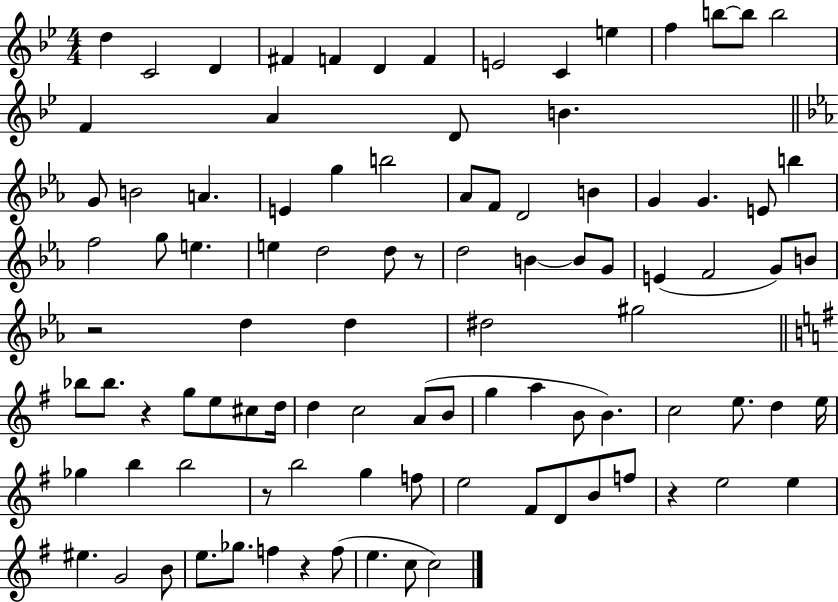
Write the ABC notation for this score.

X:1
T:
M:4/4
L:1/8
K:Bb
d2 C4 D2 | ^F2 =F2 D2 =F2 | =E4 C2 =e2 | f2 =b- =b =b4 |
F2 A2 D =B3 ||
K:Cm
G =B4 =A3 | =E2 g2 =b4 | A F D4 =B2 | G2 G3 =E =b2 |
f4 g =e3 | =e2 d4 d z | d4 =B2- =B G | (=E2 F4 G) =B |
z4 d2 d2 | ^d4 ^g4 ||
K:G
_b _b3/2 z2 g e ^c d/2 | d2 c4 (A B | g2 a2 B B3) | c4 e3/2 d2 e/2 |
_g2 b2 b4 | z b4 g2 =f | e4 F D B =f | z2 e4 e2 |
^e3 G4 B | e3/2 _g3/2 =f2 z2 (=f | e3 c c4) |]